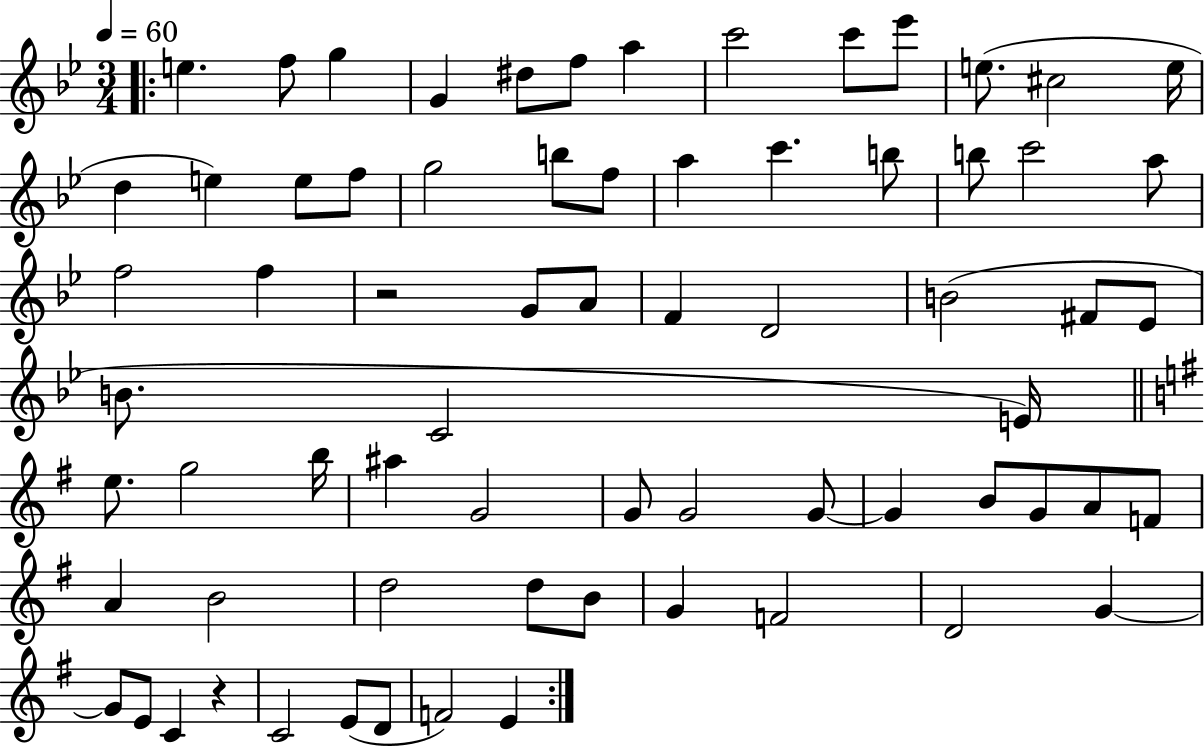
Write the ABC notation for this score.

X:1
T:
M:3/4
L:1/8
Q:1/4=60
K:Bb
|: =e3 f g2 | G2 ^d f a2 | c'4 c' e' | (=e3/2 ^c4 =e/2 |
d2 =e2) =e f | g4 =b f | a2 c'3 =b | =b c'4 a |
f4 f2 | z4 G A | F2 D4 | (=B4 ^F E |
=B3/2 C4 =E/2) ||
K:G
e3/2 g4 b/2 | ^a2 G4 | G G4 G- | G2 B G A =F |
A2 B4 | d4 d B | G2 =F4 | D4 G2- |
G E C2 z2 | C4 (E D | =F4) E2 :|